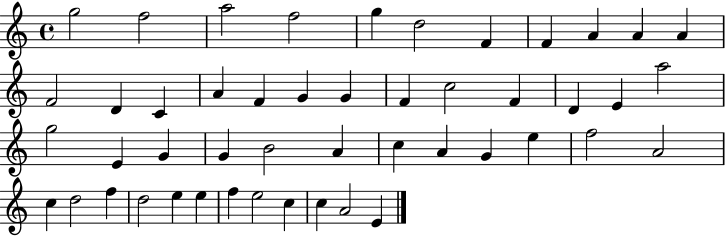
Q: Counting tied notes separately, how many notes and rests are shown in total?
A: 48